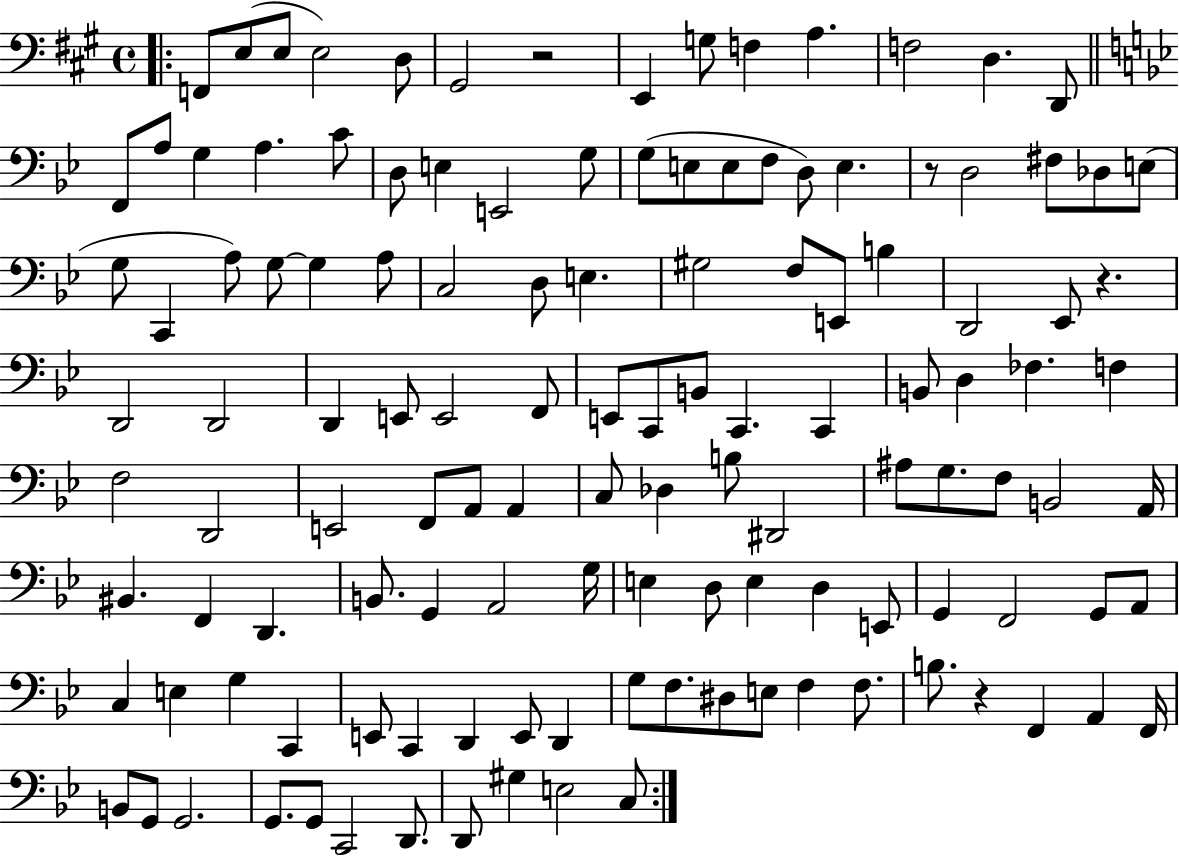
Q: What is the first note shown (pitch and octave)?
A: F2